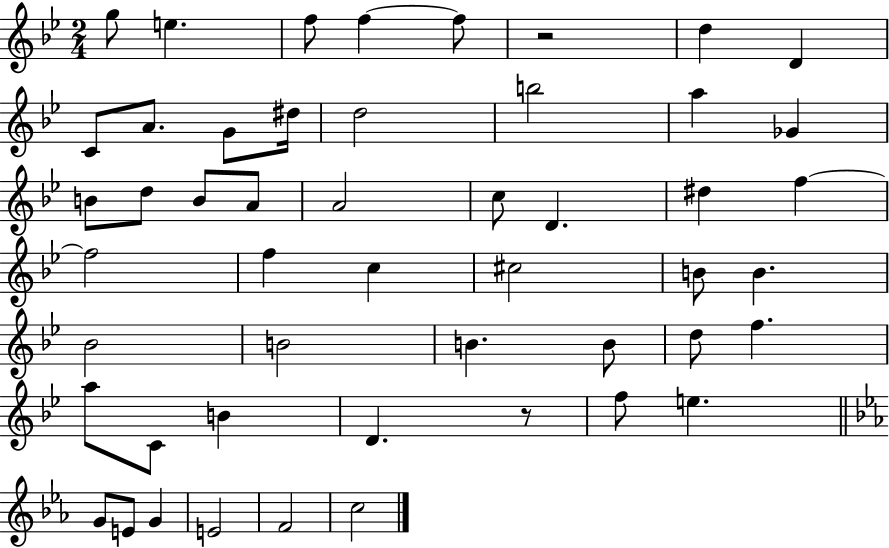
{
  \clef treble
  \numericTimeSignature
  \time 2/4
  \key bes \major
  g''8 e''4. | f''8 f''4~ f''8 | r2 | d''4 d'4 | \break c'8 a'8. g'8 dis''16 | d''2 | b''2 | a''4 ges'4 | \break b'8 d''8 b'8 a'8 | a'2 | c''8 d'4. | dis''4 f''4~ | \break f''2 | f''4 c''4 | cis''2 | b'8 b'4. | \break bes'2 | b'2 | b'4. b'8 | d''8 f''4. | \break a''8 c'8 b'4 | d'4. r8 | f''8 e''4. | \bar "||" \break \key c \minor g'8 e'8 g'4 | e'2 | f'2 | c''2 | \break \bar "|."
}